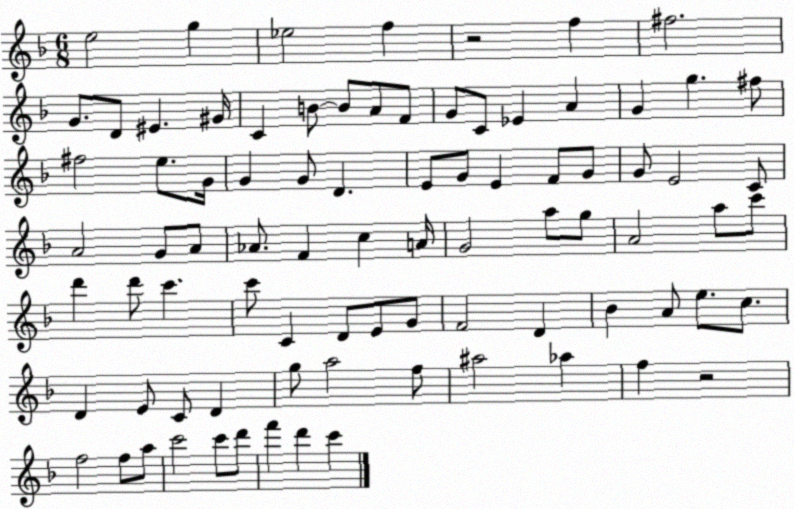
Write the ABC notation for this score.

X:1
T:
M:6/8
L:1/8
K:F
e4 g2 | _e4 f2 | z4 f2 | ^f6 |
G3/2 D ^E3 ^G/2 | C2 =B- =B A F | G C _E2 A2 | G2 g3 ^f |
^f4 e3/2 G/2 | G2 G D3 | E G E2 F G | G E4 C |
A4 G A | _A3/2 F2 c2 =A/2 | G4 a g | A4 a c' |
d'2 d' c'3 | c' C2 D E G | F4 D2 | B2 A e3/2 c3/2 |
D2 E C D2 | g a4 f | ^a4 _a2 | f2 z4 |
f4 f a | c'4 c' d' | f'2 d'2 c'2 |]